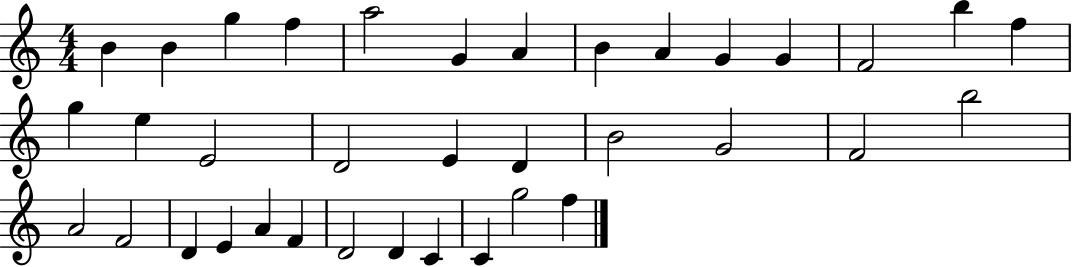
X:1
T:
M:4/4
L:1/8
K:C
B2 B2 g2 f2 | a4 G2 A2 | B2 A2 G2 G2 | F4 b2 f2 |
g2 e2 E4 | D4 E2 D2 | B4 G4 | F4 b4 |
A4 F4 | D2 E2 A2 F2 | D4 D2 C2 | C2 g4 f2 |]